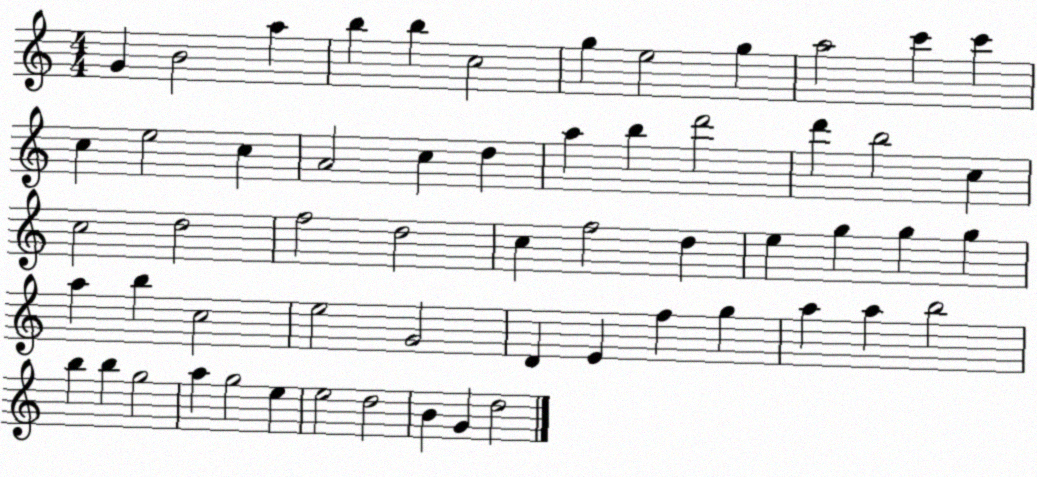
X:1
T:
M:4/4
L:1/8
K:C
G2 B4 a2 | b2 b2 c4 | g2 e4 g2 | a4 c'2 c'2 |
c2 e4 c2 | A4 c2 d2 | a2 b2 d'4 | d'2 b4 c2 |
c4 d4 | f4 d4 | c2 f4 d2 | e2 g2 g2 g2 |
a2 b2 c4 | e4 G4 | D2 E2 f2 g2 | a2 a2 b4 |
b2 b2 g4 | a2 g4 e2 | e4 d4 | B2 G2 d4 |]